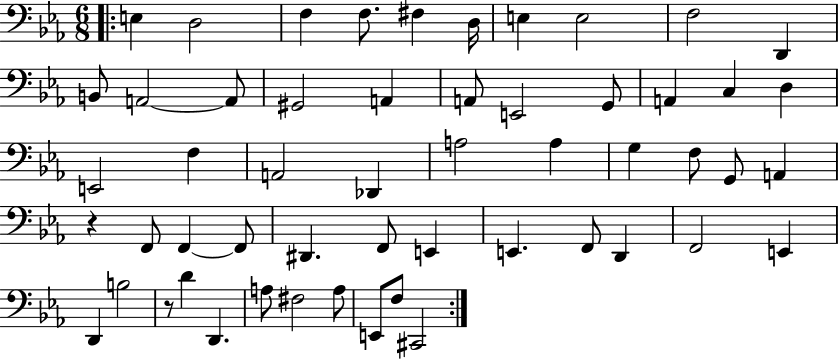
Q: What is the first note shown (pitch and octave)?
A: E3